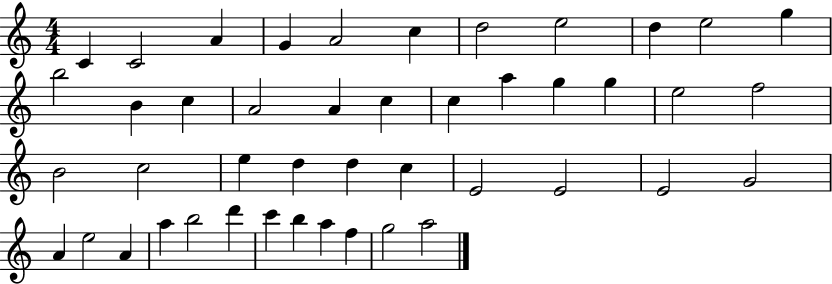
X:1
T:
M:4/4
L:1/8
K:C
C2 C4 A2 | G2 A4 c2 | d4 e4 | d2 e4 g2 |
b4 B2 c2 | A4 A2 c2 | c2 a2 g2 g2 | e4 f4 |
B4 c4 | e2 d2 d2 c2 | E4 E4 | E4 G4 |
A2 e4 A2 | a2 b4 d'2 | c'2 b2 a2 f2 | g4 a4 |]